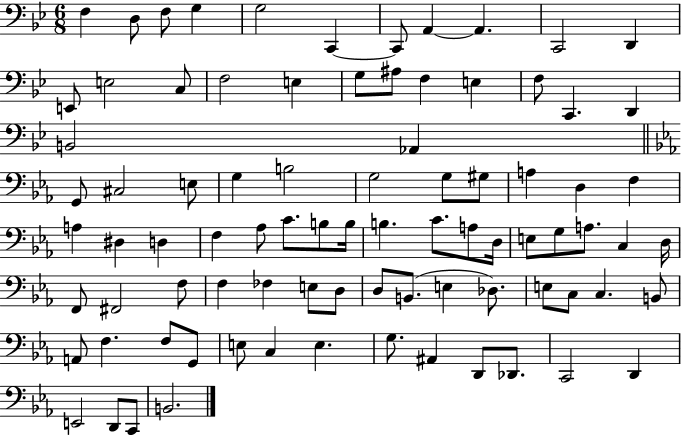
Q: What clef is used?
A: bass